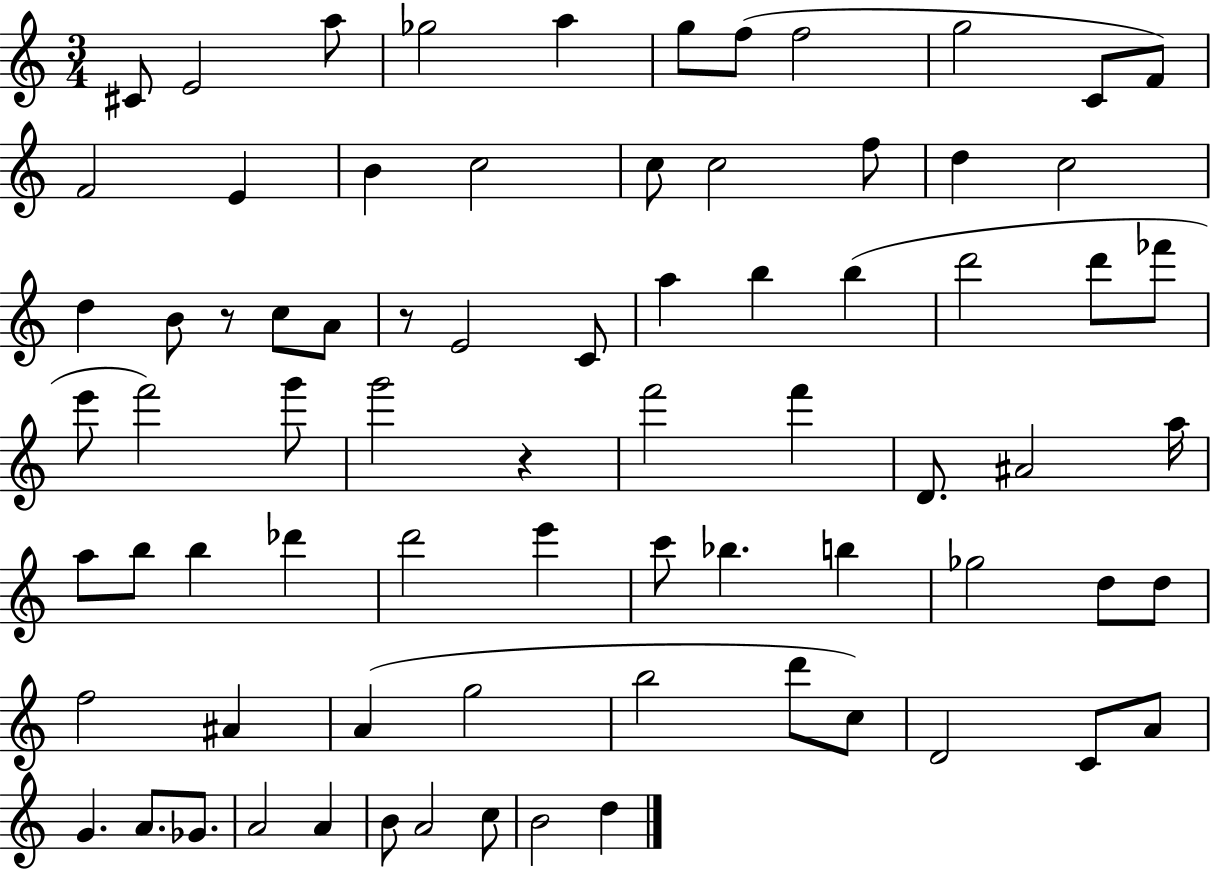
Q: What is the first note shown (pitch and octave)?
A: C#4